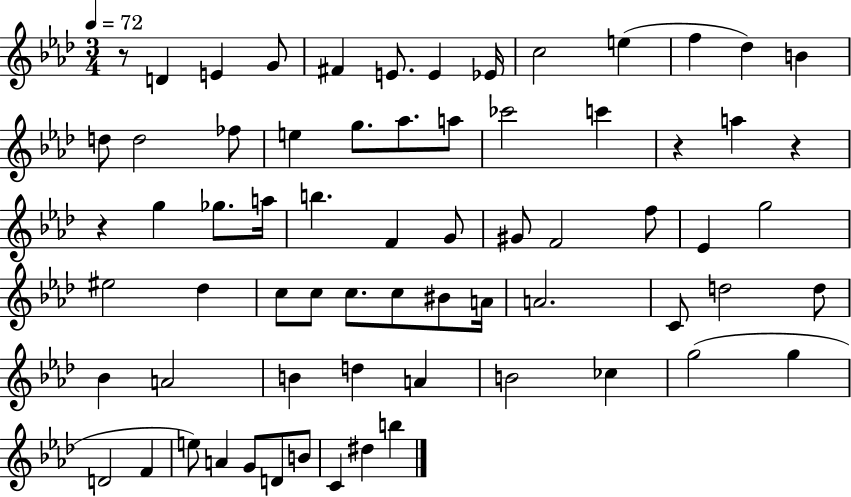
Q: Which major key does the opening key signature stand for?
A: Ab major